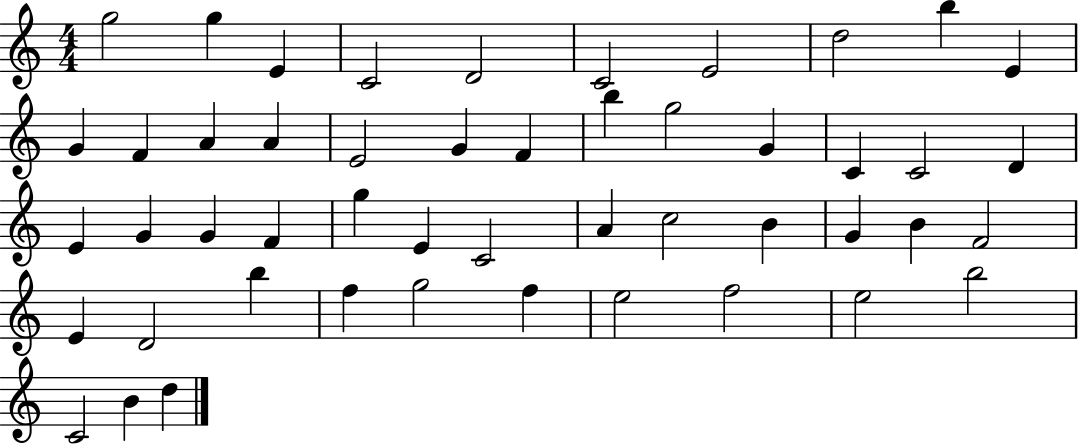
{
  \clef treble
  \numericTimeSignature
  \time 4/4
  \key c \major
  g''2 g''4 e'4 | c'2 d'2 | c'2 e'2 | d''2 b''4 e'4 | \break g'4 f'4 a'4 a'4 | e'2 g'4 f'4 | b''4 g''2 g'4 | c'4 c'2 d'4 | \break e'4 g'4 g'4 f'4 | g''4 e'4 c'2 | a'4 c''2 b'4 | g'4 b'4 f'2 | \break e'4 d'2 b''4 | f''4 g''2 f''4 | e''2 f''2 | e''2 b''2 | \break c'2 b'4 d''4 | \bar "|."
}